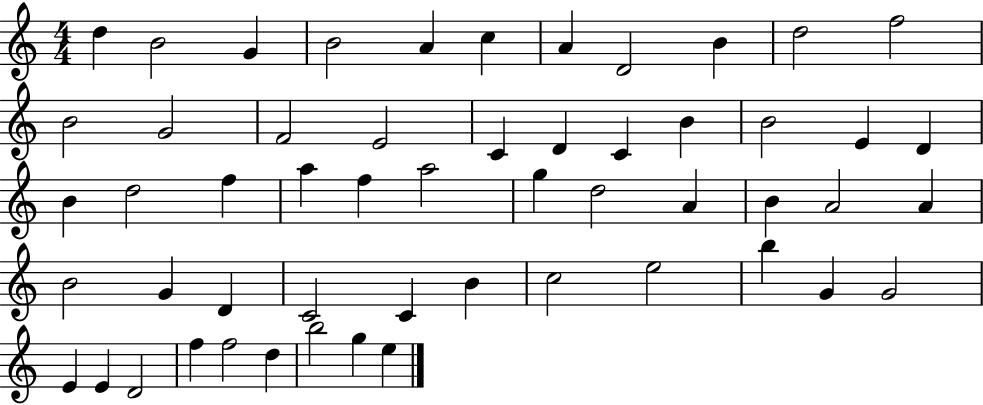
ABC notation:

X:1
T:
M:4/4
L:1/8
K:C
d2 B4 G2 | B4 A2 c2 | A2 D4 B2 | d4 f4 |
B4 G4 | F4 E4 | C2 D2 C2 B2 | B4 E2 D2 |
B2 d4 f2 | a2 f2 a4 | g2 d4 A2 | B2 A4 A2 |
B4 G2 D2 | C4 C2 B2 | c4 e4 | b2 G2 G4 |
E2 E2 D4 | f2 f4 d2 | b4 g2 e2 |]